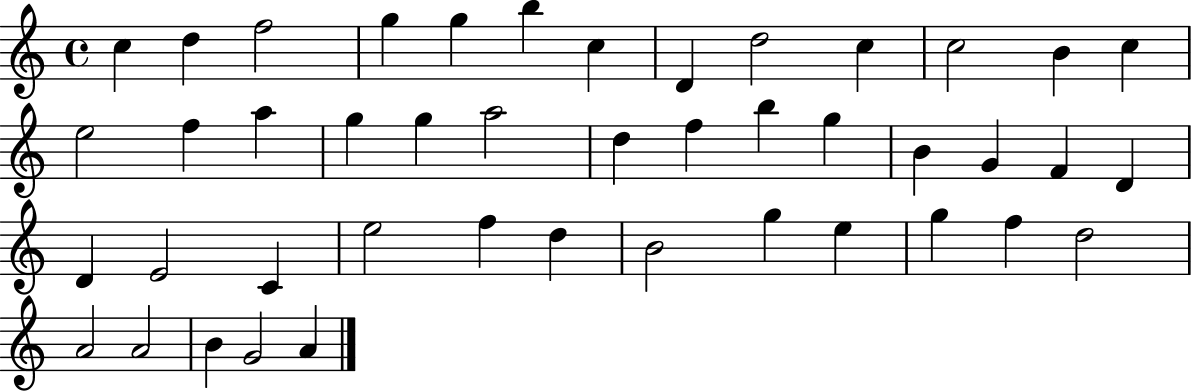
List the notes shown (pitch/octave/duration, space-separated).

C5/q D5/q F5/h G5/q G5/q B5/q C5/q D4/q D5/h C5/q C5/h B4/q C5/q E5/h F5/q A5/q G5/q G5/q A5/h D5/q F5/q B5/q G5/q B4/q G4/q F4/q D4/q D4/q E4/h C4/q E5/h F5/q D5/q B4/h G5/q E5/q G5/q F5/q D5/h A4/h A4/h B4/q G4/h A4/q